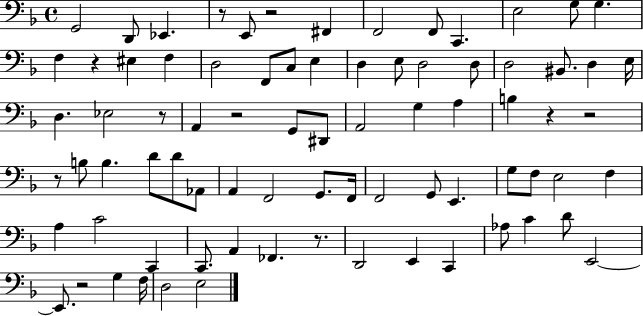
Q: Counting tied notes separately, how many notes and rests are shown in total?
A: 79